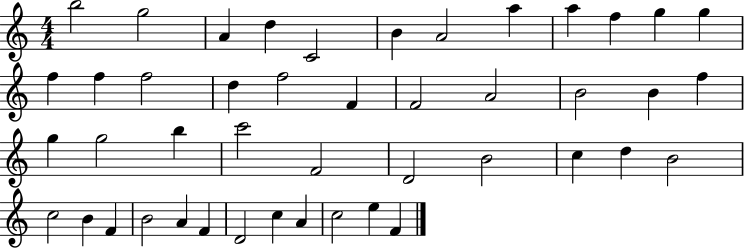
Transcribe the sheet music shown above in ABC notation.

X:1
T:
M:4/4
L:1/8
K:C
b4 g4 | A2 d2 C4 | B2 A4 a2 | a2 f2 g2 g2 |
f2 f2 f4 | d2 f4 F2 | F4 A4 | B4 B2 f2 |
g2 g4 b2 | c'4 F4 | D4 B4 | c2 d2 B4 |
c4 B2 F2 | B4 A2 F2 | D4 c2 A2 | c4 e2 F2 |]